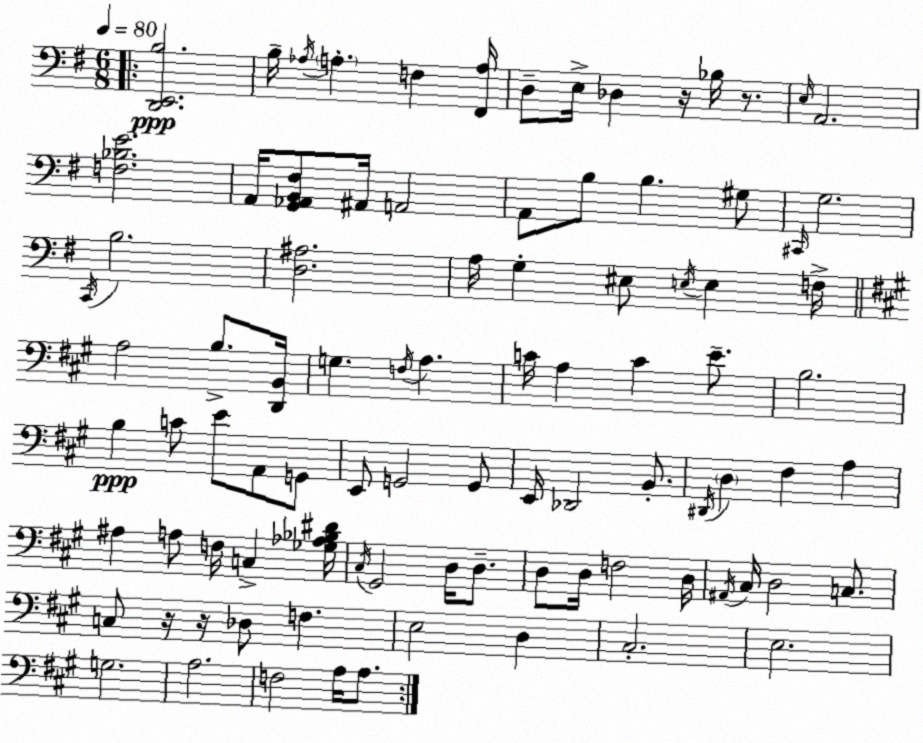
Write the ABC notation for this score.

X:1
T:
M:6/8
L:1/8
Q:1/4=80
K:Em clef=bass
|: !ppp![D,,E,,B,]6 | !tenuto!B,/2 {/_A,/2} .=A,3 =F,2 [^F,,=A,]/2 | !tenuto!D, !accent!E,/2 _D,2 z/2 _B,/2 z3/2 | {E,/2} A,,6 |
[=F,_B,E]6 | A,,/2 [G,,_A,,B,,F,] ^A,,/2 =A,,4 | A,, B, B,3 ^G, | {^C,,/2} G,6 |
{/C,,/2} B,6 | [D,^A,]6 | A,/2 .G,2 ^E, {/=E,/2} =E,2 !accent!=F,/2 ||
K:A clef=bass
A,4 !accent!B,3/2 [D,,B,,]/2 | =G,3 {/=F,/2} A,3 | =C/2 A,2 =C2 !tenuto!E3/2 | B,6 |
!ppp!B,2 =C E A,, =G,, | E,, =G,,4 =G,, | E,,/2 _D,,4 .B,,3/2 | {/^D,,/2} =D,2 F,2 A,2 |
^A,2 =A, =F,/2 !accent!=C,2 [_G,_A,_B,^D]/2 | {/C,/2} G,,4 D,/2 !tenuto!D,3/2 | D, D,/2 =F,4 D,/2 | {/^A,,/2} C,/2 D,4 =C,3/2 |
=C, z/2 z/2 _D, =F,3 | E,4 D,2 | .C,6 | E,6 |
=G,6 | A,6 | =F,4 A,/2 A,3/2 :|